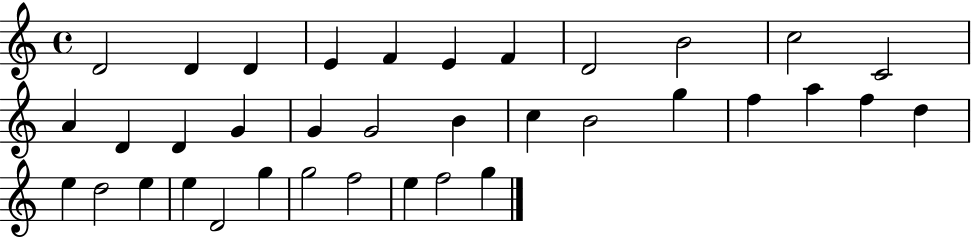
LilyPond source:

{
  \clef treble
  \time 4/4
  \defaultTimeSignature
  \key c \major
  d'2 d'4 d'4 | e'4 f'4 e'4 f'4 | d'2 b'2 | c''2 c'2 | \break a'4 d'4 d'4 g'4 | g'4 g'2 b'4 | c''4 b'2 g''4 | f''4 a''4 f''4 d''4 | \break e''4 d''2 e''4 | e''4 d'2 g''4 | g''2 f''2 | e''4 f''2 g''4 | \break \bar "|."
}